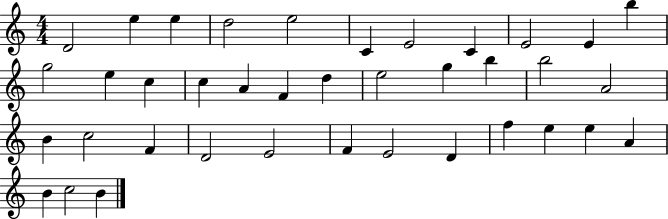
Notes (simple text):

D4/h E5/q E5/q D5/h E5/h C4/q E4/h C4/q E4/h E4/q B5/q G5/h E5/q C5/q C5/q A4/q F4/q D5/q E5/h G5/q B5/q B5/h A4/h B4/q C5/h F4/q D4/h E4/h F4/q E4/h D4/q F5/q E5/q E5/q A4/q B4/q C5/h B4/q